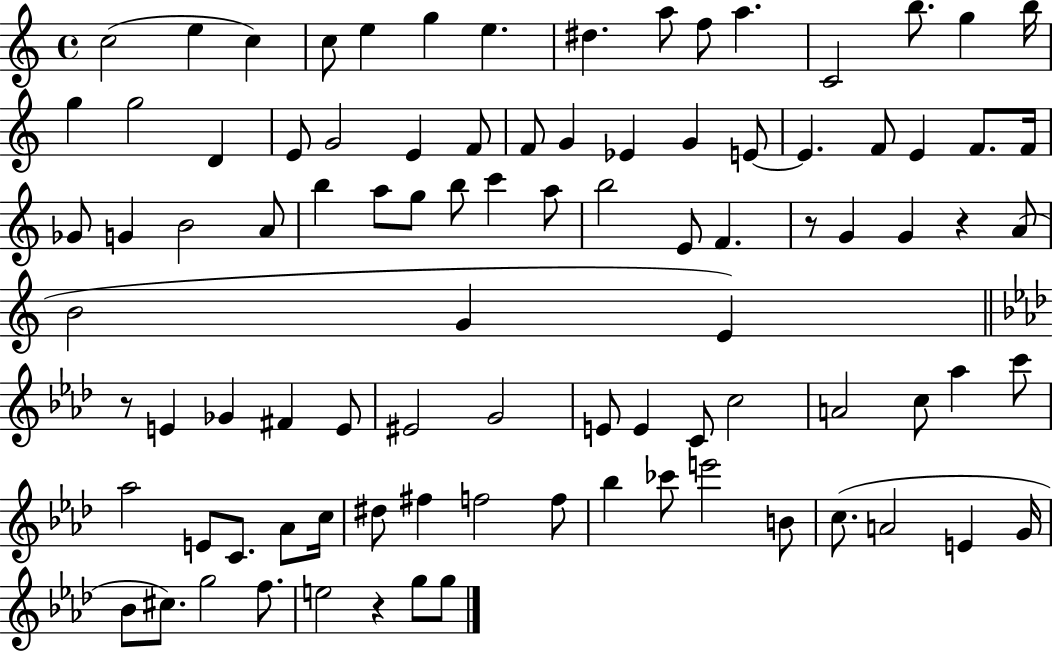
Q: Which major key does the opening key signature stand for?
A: C major